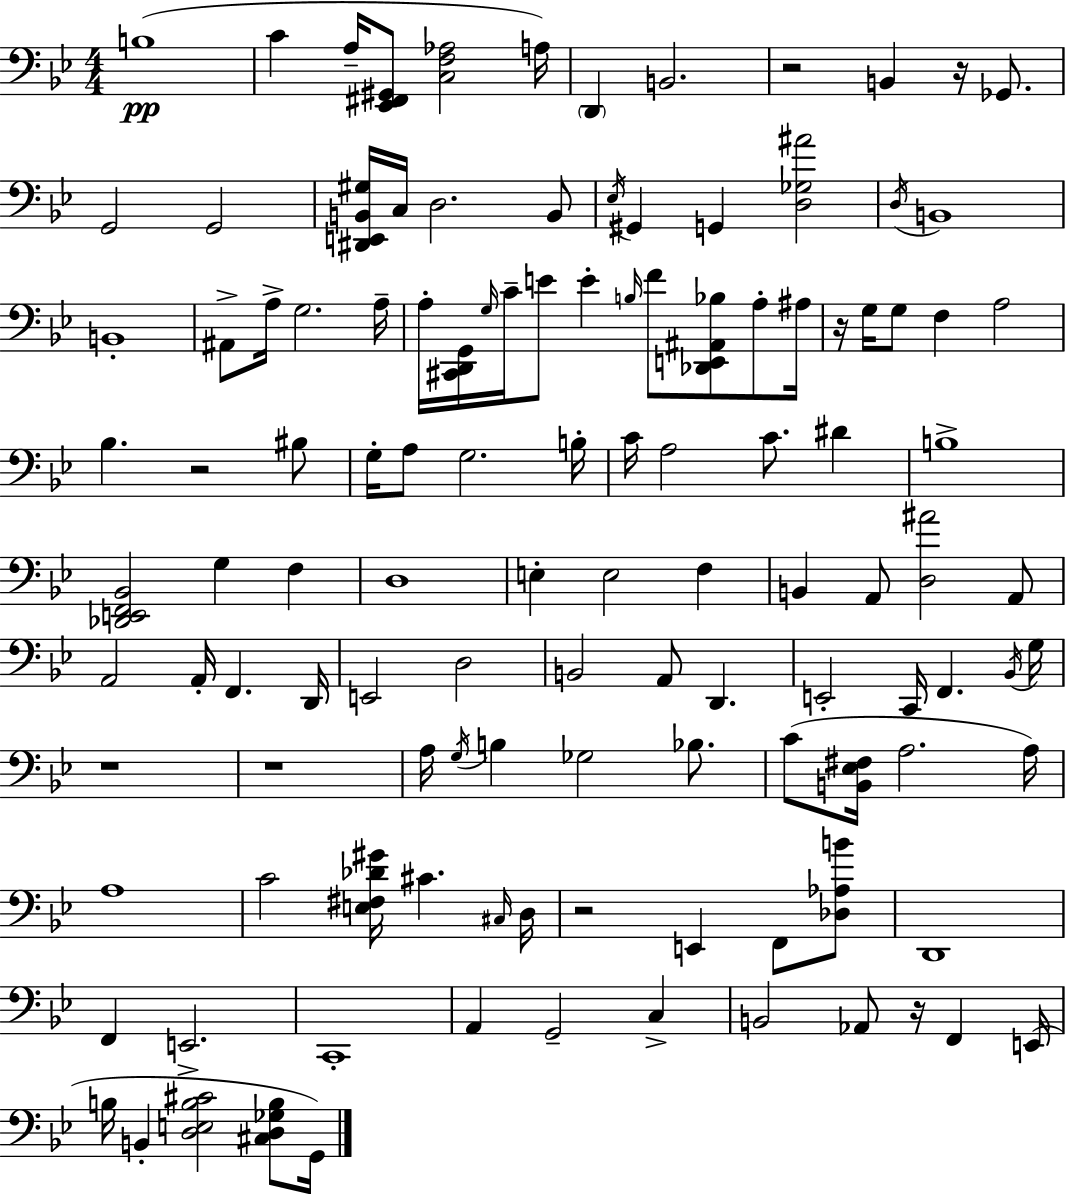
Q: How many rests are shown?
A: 8